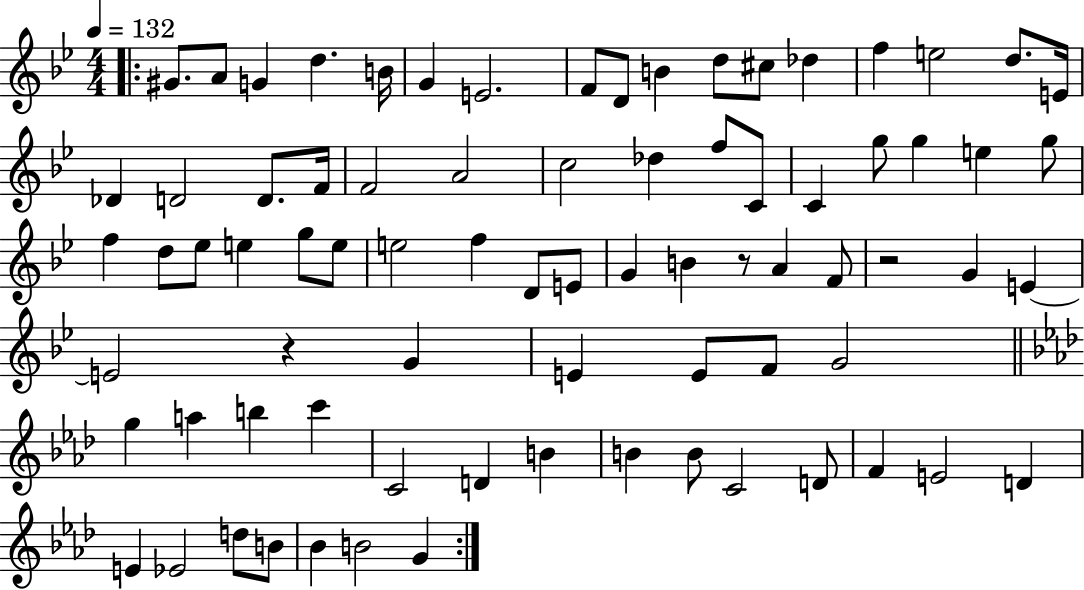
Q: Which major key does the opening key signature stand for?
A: Bb major